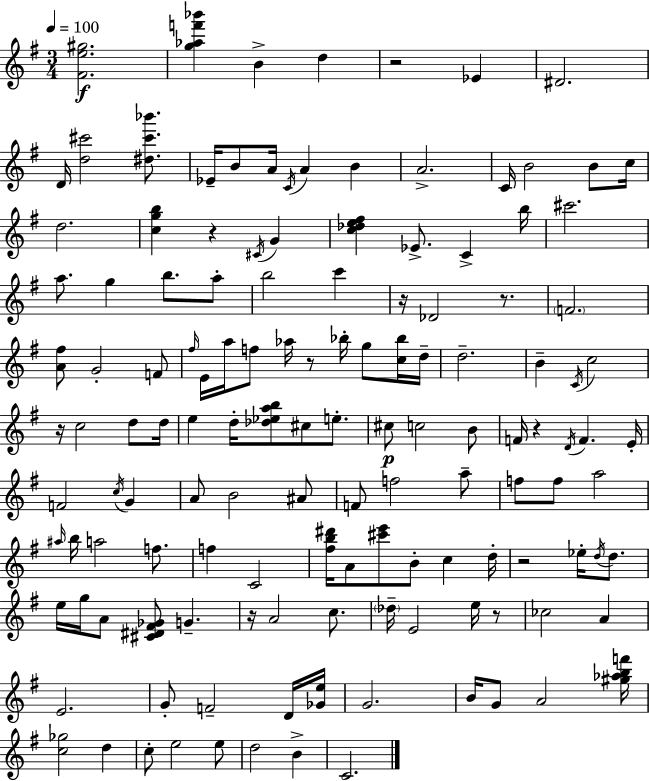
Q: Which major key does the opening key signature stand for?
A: G major